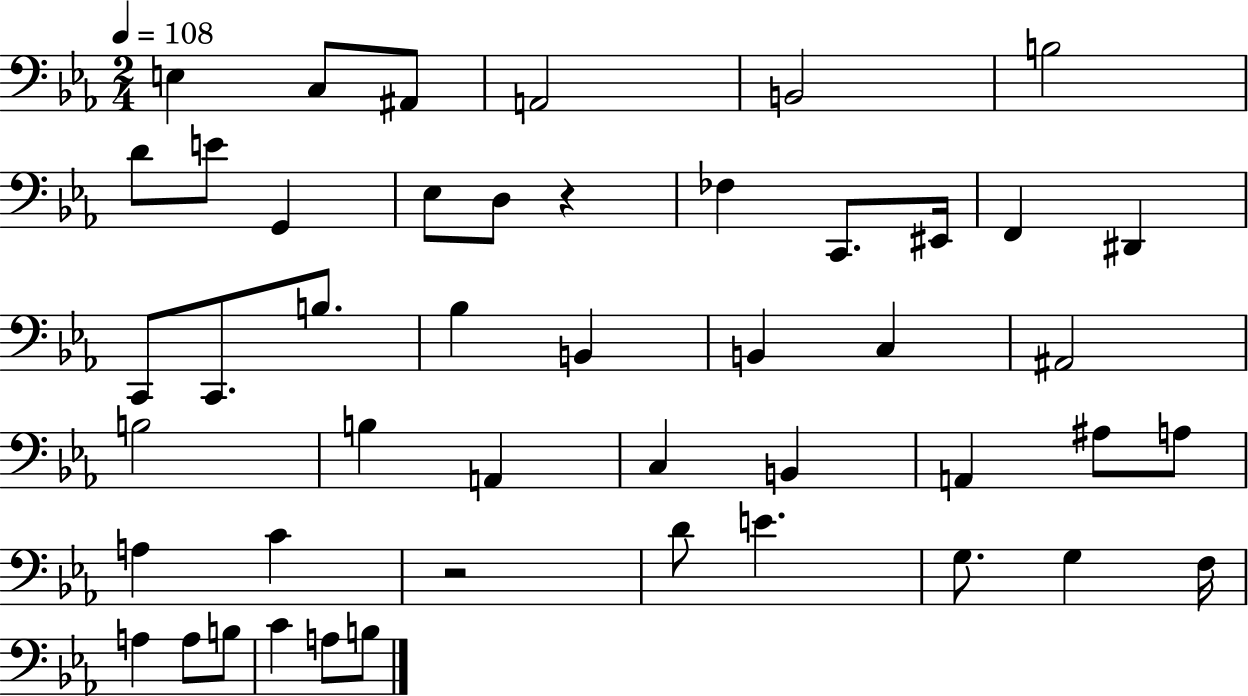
{
  \clef bass
  \numericTimeSignature
  \time 2/4
  \key ees \major
  \tempo 4 = 108
  e4 c8 ais,8 | a,2 | b,2 | b2 | \break d'8 e'8 g,4 | ees8 d8 r4 | fes4 c,8. eis,16 | f,4 dis,4 | \break c,8 c,8. b8. | bes4 b,4 | b,4 c4 | ais,2 | \break b2 | b4 a,4 | c4 b,4 | a,4 ais8 a8 | \break a4 c'4 | r2 | d'8 e'4. | g8. g4 f16 | \break a4 a8 b8 | c'4 a8 b8 | \bar "|."
}